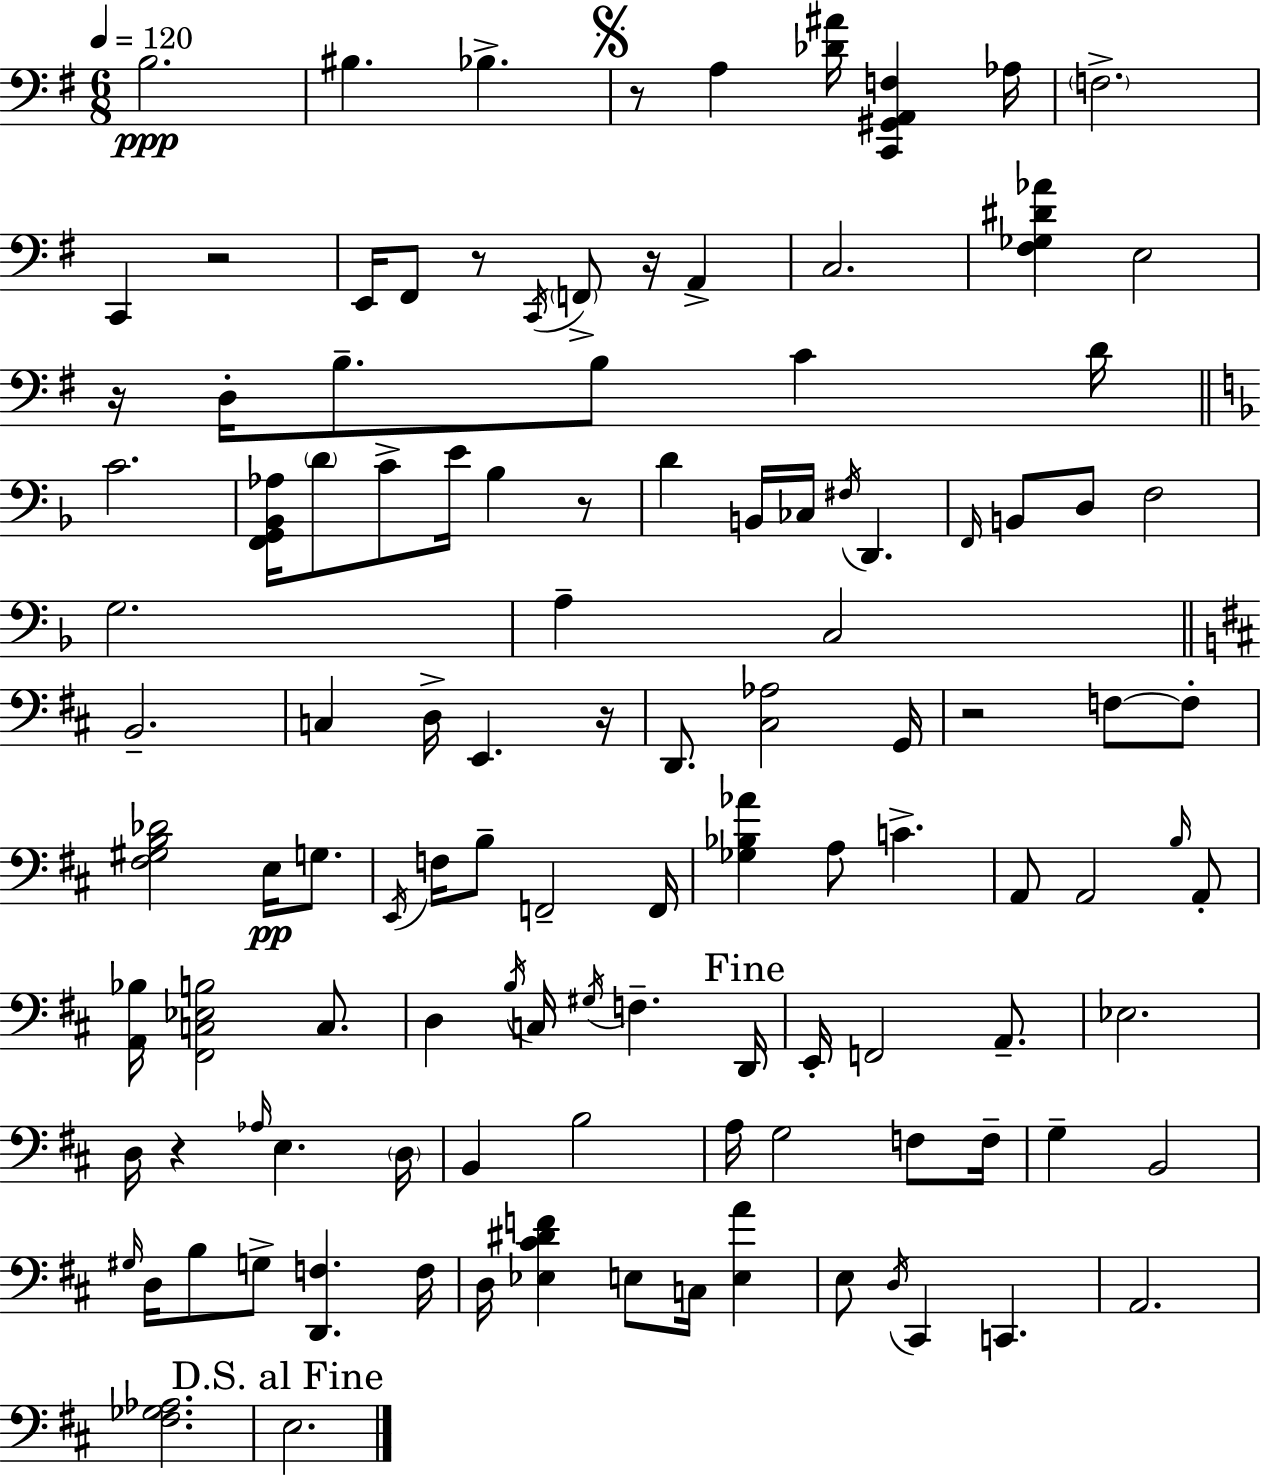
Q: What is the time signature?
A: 6/8